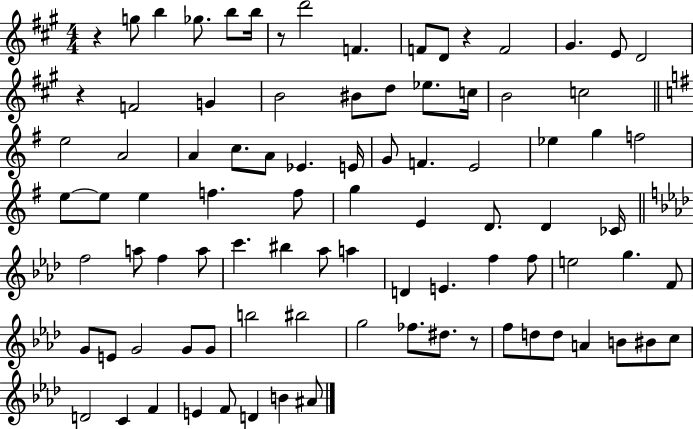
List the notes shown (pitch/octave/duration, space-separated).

R/q G5/e B5/q Gb5/e. B5/e B5/s R/e D6/h F4/q. F4/e D4/e R/q F4/h G#4/q. E4/e D4/h R/q F4/h G4/q B4/h B#4/e D5/e Eb5/e. C5/s B4/h C5/h E5/h A4/h A4/q C5/e. A4/e Eb4/q. E4/s G4/e F4/q. E4/h Eb5/q G5/q F5/h E5/e E5/e E5/q F5/q. F5/e G5/q E4/q D4/e. D4/q Cb4/s F5/h A5/e F5/q A5/e C6/q. B#5/q Ab5/e A5/q D4/q E4/q. F5/q F5/e E5/h G5/q. F4/e G4/e E4/e G4/h G4/e G4/e B5/h B#5/h G5/h Fb5/e. D#5/e. R/e F5/e D5/e D5/e A4/q B4/e B#4/e C5/e D4/h C4/q F4/q E4/q F4/e D4/q B4/q A#4/e